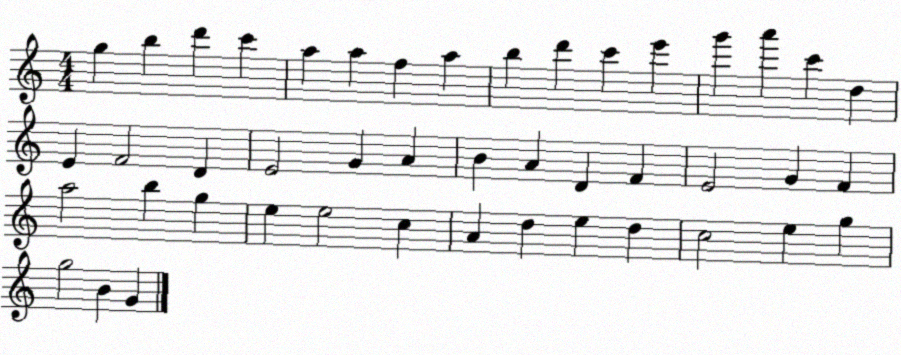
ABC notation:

X:1
T:
M:4/4
L:1/8
K:C
g2 b2 d'2 c'2 | a2 a2 f2 a2 | b2 d'2 c'2 e'2 | g'2 a'2 c'2 d2 |
E2 F4 D2 | E4 G2 A2 | B2 A2 D2 F2 | E4 G2 F2 |
a4 b2 g2 | e2 e4 c2 | A2 d2 e2 d2 | c4 e2 g2 |
g4 B2 G2 |]